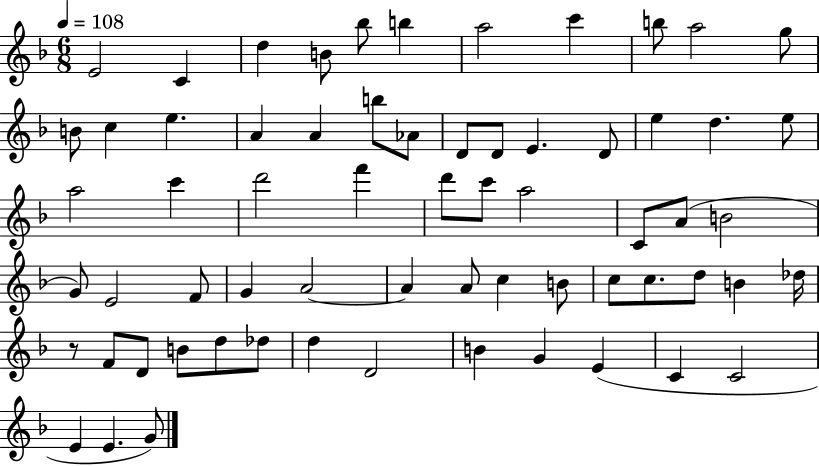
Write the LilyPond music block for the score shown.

{
  \clef treble
  \numericTimeSignature
  \time 6/8
  \key f \major
  \tempo 4 = 108
  e'2 c'4 | d''4 b'8 bes''8 b''4 | a''2 c'''4 | b''8 a''2 g''8 | \break b'8 c''4 e''4. | a'4 a'4 b''8 aes'8 | d'8 d'8 e'4. d'8 | e''4 d''4. e''8 | \break a''2 c'''4 | d'''2 f'''4 | d'''8 c'''8 a''2 | c'8 a'8( b'2 | \break g'8) e'2 f'8 | g'4 a'2~ | a'4 a'8 c''4 b'8 | c''8 c''8. d''8 b'4 des''16 | \break r8 f'8 d'8 b'8 d''8 des''8 | d''4 d'2 | b'4 g'4 e'4( | c'4 c'2 | \break e'4 e'4. g'8) | \bar "|."
}